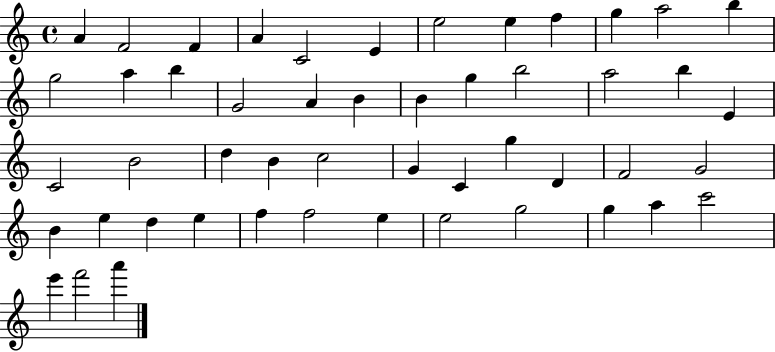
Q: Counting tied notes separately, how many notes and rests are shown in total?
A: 50